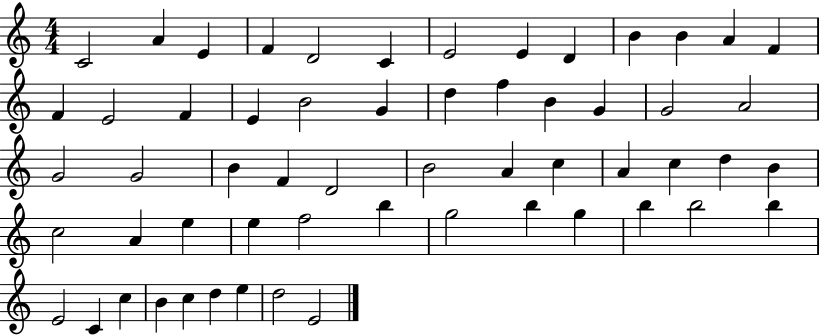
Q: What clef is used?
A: treble